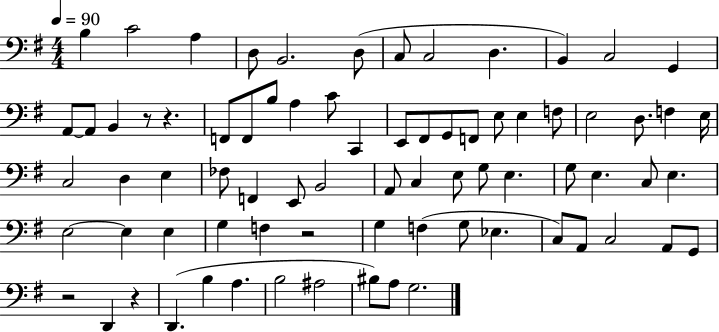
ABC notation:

X:1
T:
M:4/4
L:1/8
Q:1/4=90
K:G clef=bass
B,2 C4 A,2 | D, B,,6 (D, | C, C,4 D,3 | B,,2) C,4 G,,2 |
A,,- A,, B,,2 z z3 | =F,, =F,, B, A,2 C C,,2 | E,, F,, G,, =F,, E, E,2 =F, | E,4 D,3/2 =F,2 E,/2 |
C,4 D,2 E,2 | _F, =F,,2 E,, B,,4 | A,, C,2 E, G, E,3 | G, E,3 C, E,3 |
E,4- E,2 E,2 | G,2 =F,2 z4 | G,2 (=F,2 G, _E,3 | C,) A,, C,4 A,, G,, |
z4 D,,2 z2 | (D,,3 B,2 A,3 | B,4 ^A,4 | ^B,) A, G,6 |]